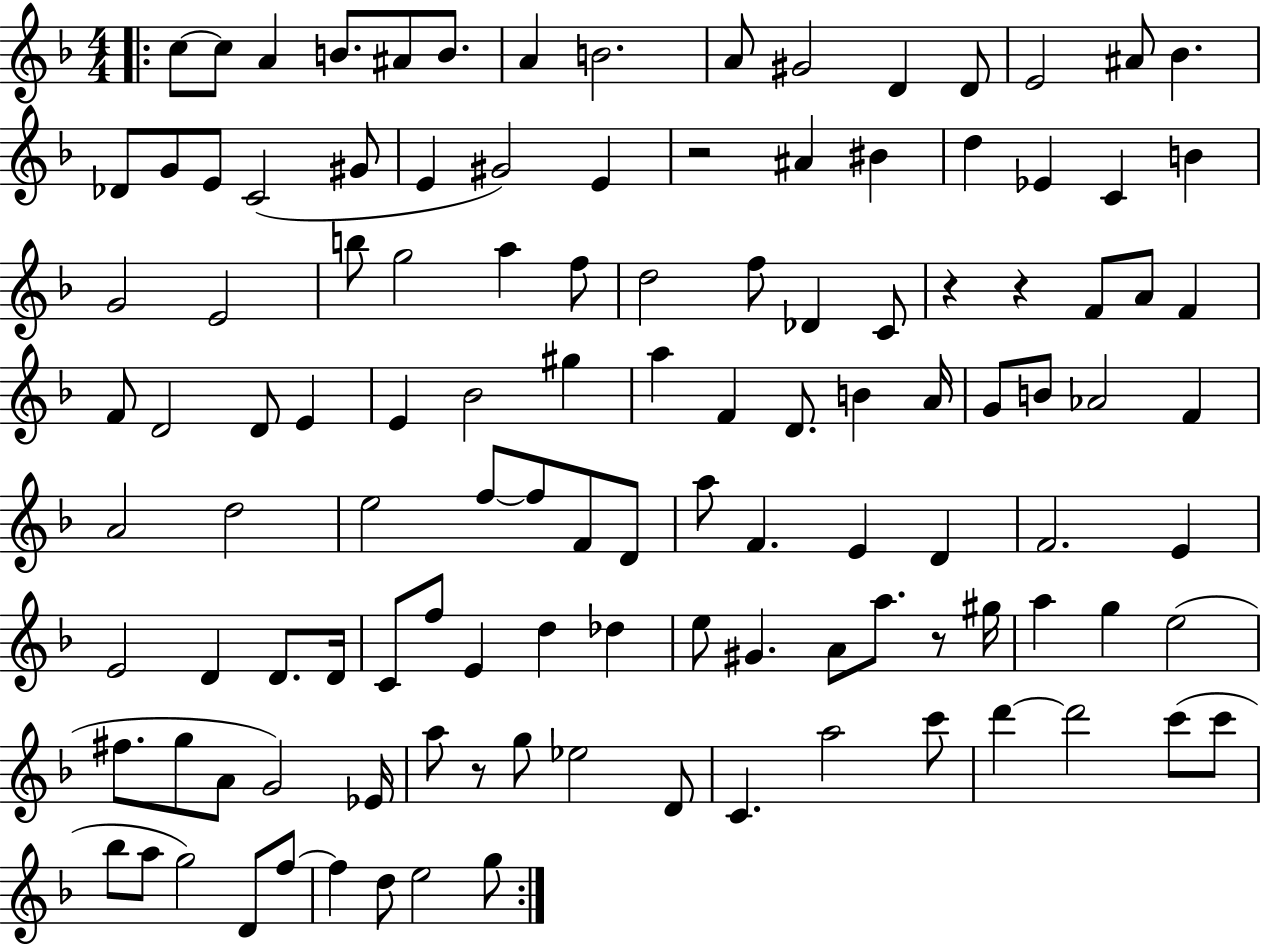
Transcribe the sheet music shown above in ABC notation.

X:1
T:
M:4/4
L:1/8
K:F
|: c- c A2 =B3/2 ^A =B3/2 | A2 =B6 | A ^G4 D2 D | E4 ^A B3 |
_D G E (C4 ^G | E2 ^G4) E2 | z4 ^A2 ^B2 | d2 _E2 C2 =B2 |
G4 E4 | =b g4 a2 f | d4 f _D2 C | z2 z2 F A F2 |
F D4 D E2 | E2 B4 ^g2 | a2 F2 D3/2 =B2 A/2 | G =B _A4 F2 |
A4 d4 | e4 f- f F D | a F3 E2 D2 | F6 E2 |
E4 D2 D3/2 D/2 | C f E2 d2 _d2 | e ^G3 A a3/2 z ^g/2 | a2 g2 (e4 |
^f3/2 g A G4) _E/2 | a z g _e4 D | C3 a4 c' | d'2- d'4 (c' c' |
b a g4) D f- | f2 d e4 g :|